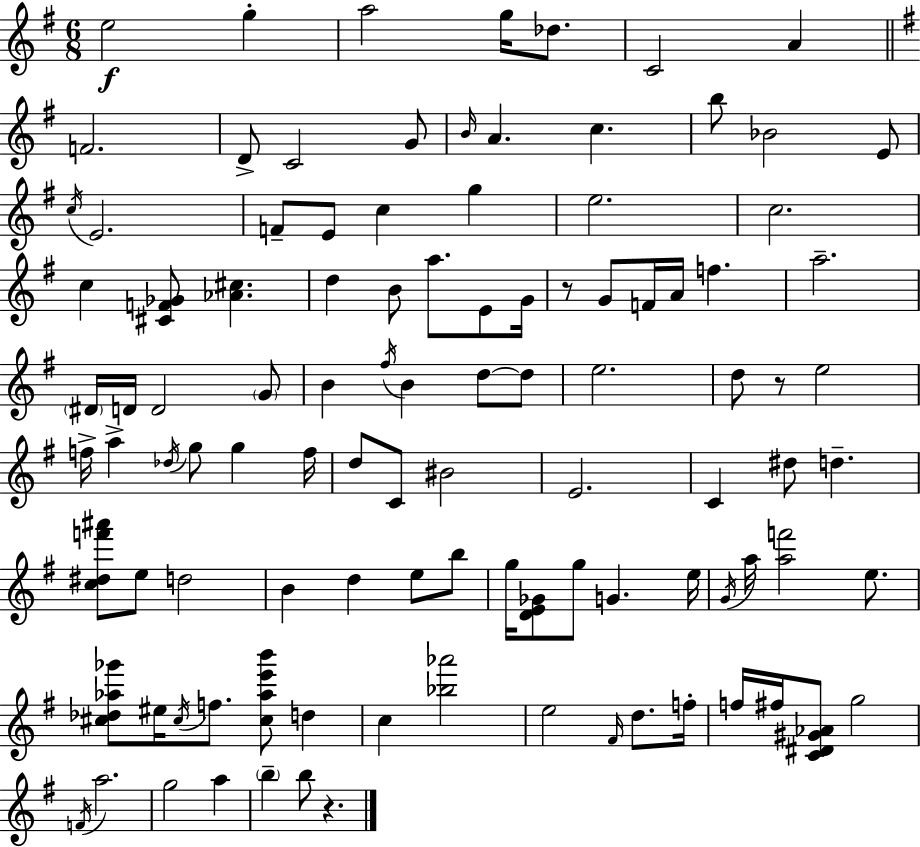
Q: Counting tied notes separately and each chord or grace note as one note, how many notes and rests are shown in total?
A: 104